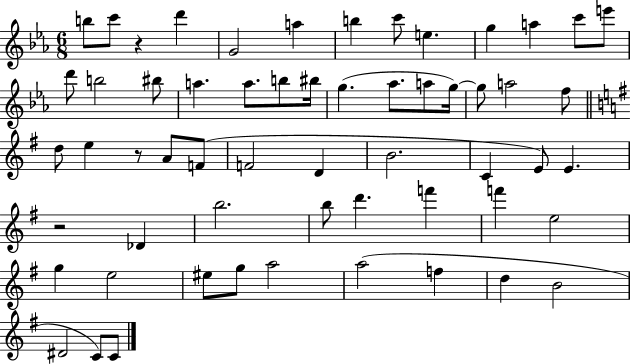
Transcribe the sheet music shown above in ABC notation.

X:1
T:
M:6/8
L:1/8
K:Eb
=b c' z2 d'2 | G4 =a2 | =b2 c' =e3 | g2 =a2 c' =e' |
d' =b4 ^b | =a3 =a3/2 =b ^b/2 | (g3 a3/2 =a g/2-) | g =a4 f ||
K:G
d e2 z A (=F | =F4 D2 | B6 | C2 E) E3 |
z4 _D2 | b6 | b d'3 =f'2 | =f'2 e4 |
g2 e4 | ^e g a4 | (a4 =f2 | d2 B4 |
^D4 C) C |]